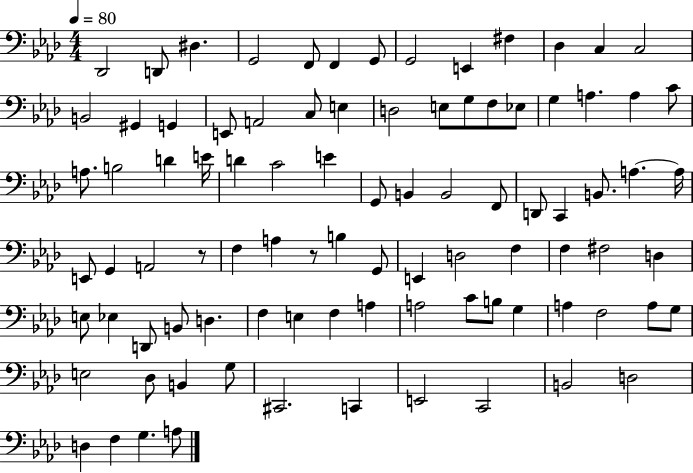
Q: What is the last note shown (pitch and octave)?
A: A3